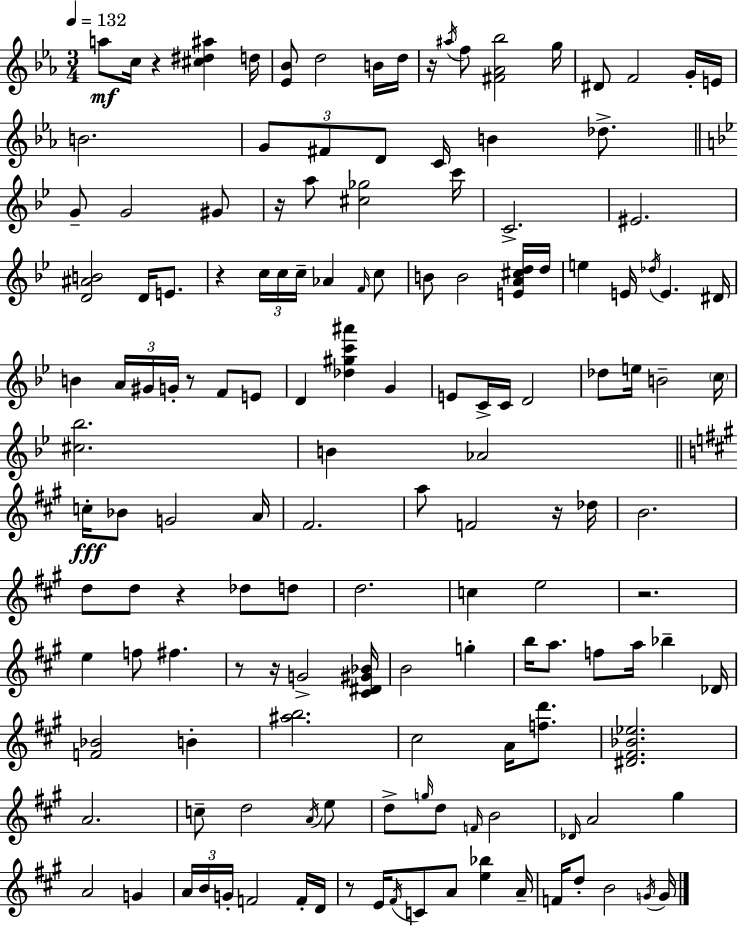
X:1
T:
M:3/4
L:1/8
Q:1/4=132
K:Eb
!mf!=a c/2 z2 [^c^d^a]2 =d/2 | [EB] d4 =B/2 d/2 | z/2 {/^a/2} f [^F_Ab]4 g/2 | ^D F4 .G/2 =E/2 |
=B6 | (3G ^F D C/2 =B2 !accent!_d3/2 ||
K:Gm
!tenuto!G G4 ^G | z/2 a [^c_g]4 =c'/2 | !accent!C6 | ^E6 |
[D^A=B]4 D/2 =E3/2 | z2 (3c/2 c/2 !tenuto!c/2 _A2 {F/2} c | =B =B4 [=EA^cd]/2 d/2 | =e2 =E/2 {/_d/2} =E3 ^D/2 |
=B2 (3A/2 ^G/2 .=G/2 z F =E | D2 [_d^gc'^a']2 =G2 | =E !accent!C/2 C/2 D4 | _d =e/2 !tenuto!=B4 c/2 |
[^cb]6 | =B2 _A4 ||
K:A
!fff!.=c/2 _B =G4 A/2 | F6 | a =F4 z/2 _d/2 | B6 |
d d z2 _d =d | d6 | =c2 e4 | z6 |
e2 =f ^f3 | z z/2 !accent!=G4 [C^D^G_B]/2 | B4 .=g2 | b/2 a3/2 =f a/2 !tenuto!_b2 _D/2 |
[=F_B]4 .=B2 | [^ab]6 | c4 A/2 [=fd']3/2 | [^DF_B_e]6 |
A6 | !tenuto!=c d4 {/A/2} e | !accent!d {=g/2} d {=F/2} B4 | {_D/2} A4 g2 |
A4 =G2 | (3A/2 B/2 .=G/2 =F4 .=F/2 D/2 | z E/2 {/F/2} =C A [e_b]2 !tenuto!A/2 | =F/2 .d B4 {/=G/2} =G/2 |]